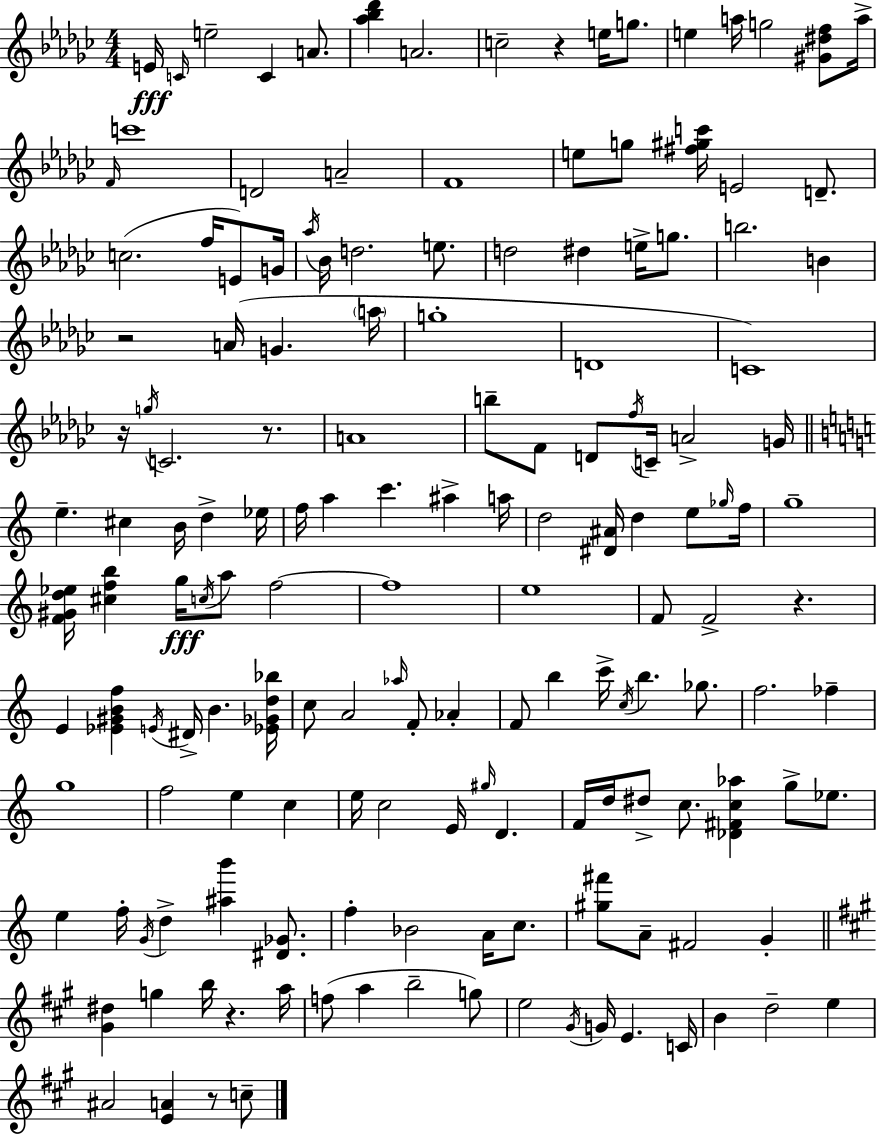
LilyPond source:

{
  \clef treble
  \numericTimeSignature
  \time 4/4
  \key ees \minor
  e'16\fff \grace { c'16 } e''2-- c'4 a'8. | <aes'' bes'' des'''>4 a'2. | c''2-- r4 e''16 g''8. | e''4 a''16 g''2 <gis' dis'' f''>8 a''16-> | \break \grace { f'16 } c'''1 | d'2 a'2-- | f'1 | e''8 g''8 <fis'' gis'' c'''>16 e'2 d'8.-- | \break c''2.( f''16 e'8) g'16 | \acciaccatura { aes''16 } bes'16 d''2. e''8. | d''2 dis''4 e''16-> g''8. | b''2. b'4 | \break r2 a'16( g'4. \parenthesize a''16 | g''1-. | d'1 | c'1) | \break r16 \acciaccatura { g''16 } c'2. r8. | a'1 | b''8-- f'8 d'8 \acciaccatura { f''16 } c'16-- a'2-> g'16 | \bar "||" \break \key a \minor e''4.-- cis''4 b'16 d''4-> ees''16 | f''16 a''4 c'''4. ais''4-> a''16 | d''2 <dis' ais'>16 d''4 e''8 \grace { ges''16 } f''16 | g''1-- | \break <f' gis' d'' ees''>16 <cis'' f'' b''>4 g''16\fff \acciaccatura { c''16 } a''8 f''2~ | f''1 | e''1 | f'8 f'2-> r4. | \break e'4 <ees' gis' b' f''>4 \acciaccatura { e'16 } dis'16-> b'4. <ees' ges' d'' bes''>16 | c''8 a'2 \grace { aes''16 } f'8-. aes'4-. | f'8 b''4 c'''16-> \acciaccatura { c''16 } b''4. ges''8. | f''2. fes''4-- | \break g''1 | f''2 e''4 c''4 | e''16 c''2 e'16 \grace { gis''16 } d'4. | f'16 d''16 dis''8-> c''8. <des' fis' c'' aes''>4 g''8-> ees''8. | \break e''4 f''16-. \acciaccatura { g'16 } d''4-> <ais'' b'''>4 <dis' ges'>8. | f''4-. bes'2 a'16 c''8. | <gis'' fis'''>8 a'8-- fis'2 g'4-. | \bar "||" \break \key a \major <gis' dis''>4 g''4 b''16 r4. a''16 | f''8( a''4 b''2-- g''8) | e''2 \acciaccatura { gis'16 } g'16 e'4. c'16 | b'4 d''2-- e''4 | \break ais'2 <e' a'>4 r8 c''8-- | \bar "|."
}